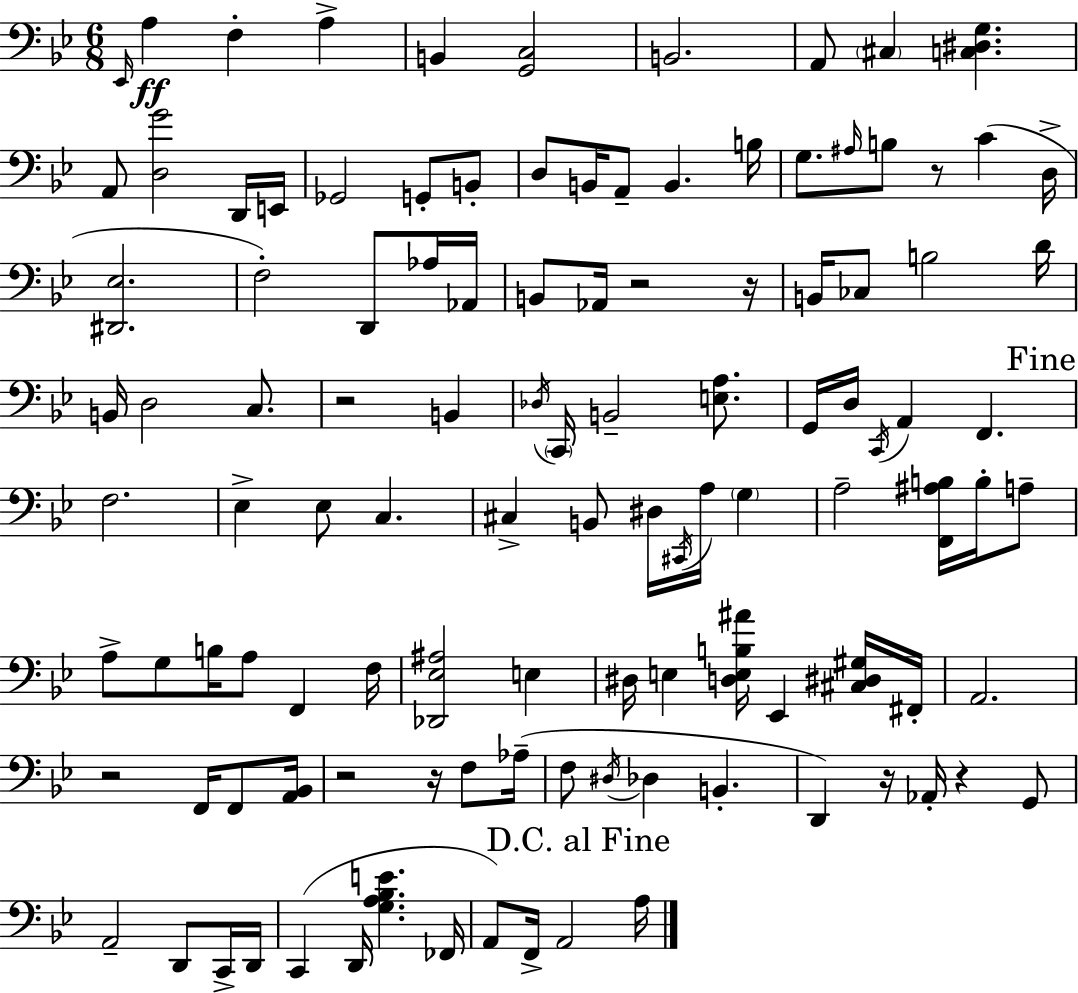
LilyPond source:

{
  \clef bass
  \numericTimeSignature
  \time 6/8
  \key g \minor
  \grace { ees,16 }\ff a4 f4-. a4-> | b,4 <g, c>2 | b,2. | a,8 \parenthesize cis4 <c dis g>4. | \break a,8 <d g'>2 d,16 e,16 | ges,2 g,8-. b,8-. | d8 b,16 a,8-- b,4. b16 | g8. \grace { ais16 } b8 r8 c'4( d16-> | \break <dis, ees>2. | f2-.) d,8 aes16 aes,16 | b,8 aes,16 r2 r16 | b,16 ces8 b2 d'16 | \break b,16 d2 c8. | r2 b,4 | \acciaccatura { des16 } \parenthesize c,16 b,2-- <e a>8. | g,16 d16 \acciaccatura { c,16 } a,4 f,4. | \break \once \override Score.RehearsalMark.break-visibility = #begin-of-line-invisible \once \override Score.RehearsalMark.self-alignment-X = #RIGHT \mark "Fine" f2. | ees4-> ees8 c4. | cis4-> b,8 dis16 \acciaccatura { cis,16 } a16 \parenthesize g4 | a2-- <f, ais b>16 b16-. a8-- | \break a8-> g8 b16 a8 f,4 f16 | <des, ees ais>2 e4 | dis16 e4 <d e b ais'>16 ees,4 <cis dis gis>16 fis,16-. | a,2. | \break r2 f,16 f,8 <a, bes,>16 | r2 r16 f8 aes16--( | f8 \acciaccatura { dis16 } des4 b,4.-. | d,4) r16 aes,16-. r4 g,8 | \break a,2-- d,8 c,16-> d,16 | c,4( d,16 <g a bes e'>4. fes,16 | a,8) f,16-> a,2 a16 | \once \override Score.RehearsalMark.break-visibility = #begin-of-line-invisible \once \override Score.RehearsalMark.self-alignment-X = #RIGHT \mark "D.C. al Fine" \bar "|."
}